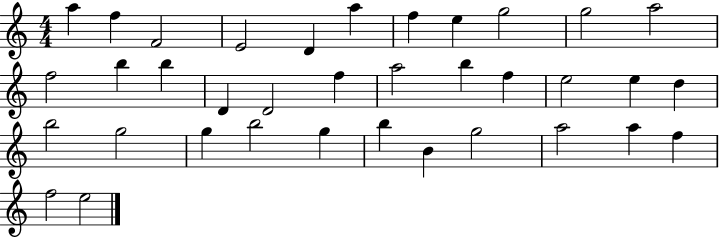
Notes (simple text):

A5/q F5/q F4/h E4/h D4/q A5/q F5/q E5/q G5/h G5/h A5/h F5/h B5/q B5/q D4/q D4/h F5/q A5/h B5/q F5/q E5/h E5/q D5/q B5/h G5/h G5/q B5/h G5/q B5/q B4/q G5/h A5/h A5/q F5/q F5/h E5/h